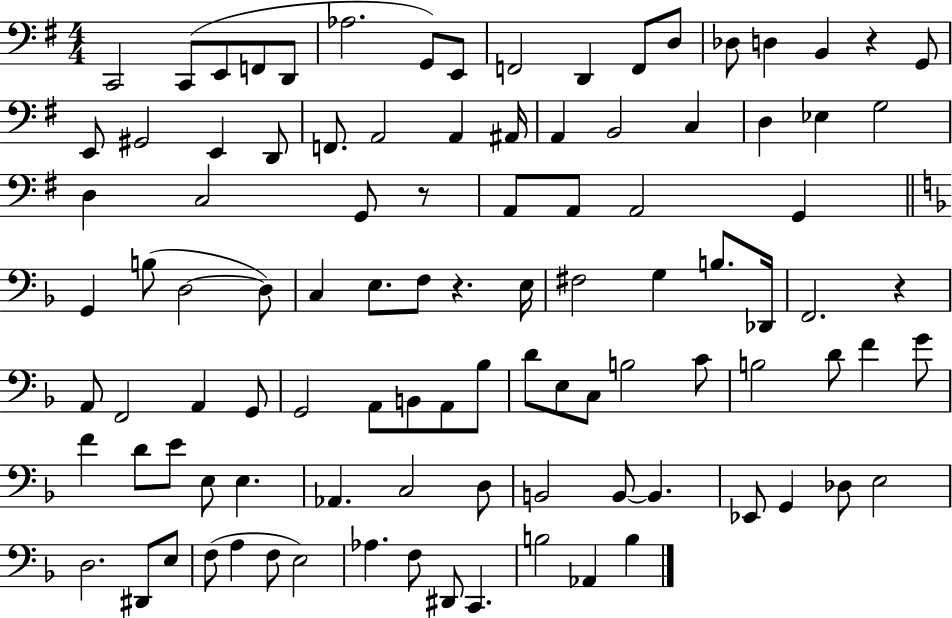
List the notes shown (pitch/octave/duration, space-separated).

C2/h C2/e E2/e F2/e D2/e Ab3/h. G2/e E2/e F2/h D2/q F2/e D3/e Db3/e D3/q B2/q R/q G2/e E2/e G#2/h E2/q D2/e F2/e. A2/h A2/q A#2/s A2/q B2/h C3/q D3/q Eb3/q G3/h D3/q C3/h G2/e R/e A2/e A2/e A2/h G2/q G2/q B3/e D3/h D3/e C3/q E3/e. F3/e R/q. E3/s F#3/h G3/q B3/e. Db2/s F2/h. R/q A2/e F2/h A2/q G2/e G2/h A2/e B2/e A2/e Bb3/e D4/e E3/e C3/e B3/h C4/e B3/h D4/e F4/q G4/e F4/q D4/e E4/e E3/e E3/q. Ab2/q. C3/h D3/e B2/h B2/e B2/q. Eb2/e G2/q Db3/e E3/h D3/h. D#2/e E3/e F3/e A3/q F3/e E3/h Ab3/q. F3/e D#2/e C2/q. B3/h Ab2/q B3/q